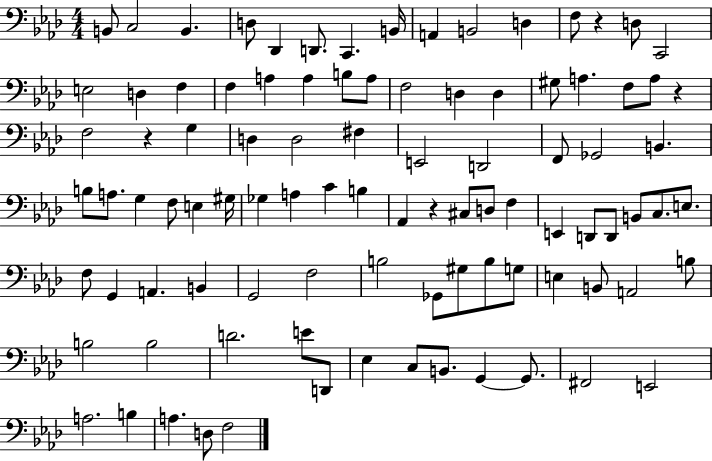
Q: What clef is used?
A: bass